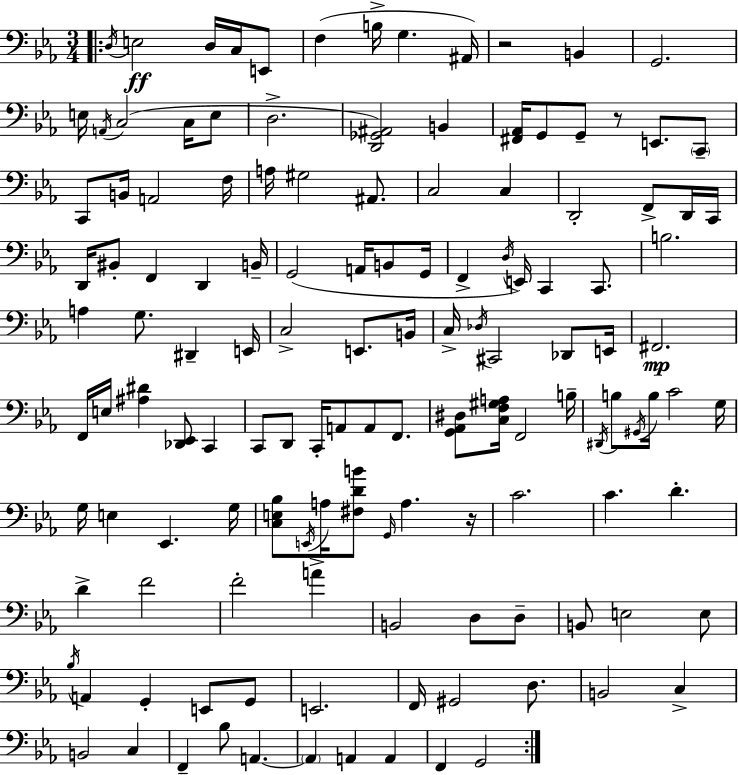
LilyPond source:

{
  \clef bass
  \numericTimeSignature
  \time 3/4
  \key ees \major
  \repeat volta 2 { \bar ".|:" \acciaccatura { d16 }\ff e2 d16 c16 e,8 | f4( b16-> g4. ais,16) | r2 b,4 | g,2. | \break e16 \acciaccatura { a,16 } c2( c16 e8 | d2.-> | <d, ges, ais,>2) b,4 | <fis, aes,>16 g,8 g,8-- r8 e,8. \parenthesize c,8-- | \break c,8 b,16 a,2 f16 | a16 gis2 ais,8. | c2 c4 | d,2-. f,8-> d,16 c,16 | \break d,16 bis,8-. f,4 d,4 b,16-- | g,2( a,16 b,8 g,16 | f,4-> \acciaccatura { d16 }) e,16 c,4 c,8. | b2. | \break a4 g8. dis,4-- e,16 | c2-> e,8. b,16 | c16-> \acciaccatura { des16 } cis,2 des,8 e,16 | fis,2.\mp | \break f,16 e16 <ais dis'>4 <des, ees,>8 c,4 | c,8 d,8 c,16-. a,8 a,8 f,8. | <g, aes, dis>8 <c f gis a>16 f,2 b16-- | \acciaccatura { dis,16 } b8 \acciaccatura { gis,16 } b16 c'2 g16 | \break g16 e4 ees,4. g16 | <c e bes>8 \acciaccatura { e,16 } a16 <fis d' b'>8 \grace { g,16 } a4. r16 | c'2. | c'4. d'4.-. | \break d'4-> f'2 | f'2-. a'4-> | b,2 d8 d8-- | b,8 e2 e8 | \break \acciaccatura { bes16 } a,4 g,4-. e,8 g,8 | e,2. | f,16 gis,2 d8. | b,2 c4-> | \break b,2 c4 | f,4-- bes8 a,4.~ | \parenthesize a,4 a,4 a,4 | f,4 g,2 | \break }
}